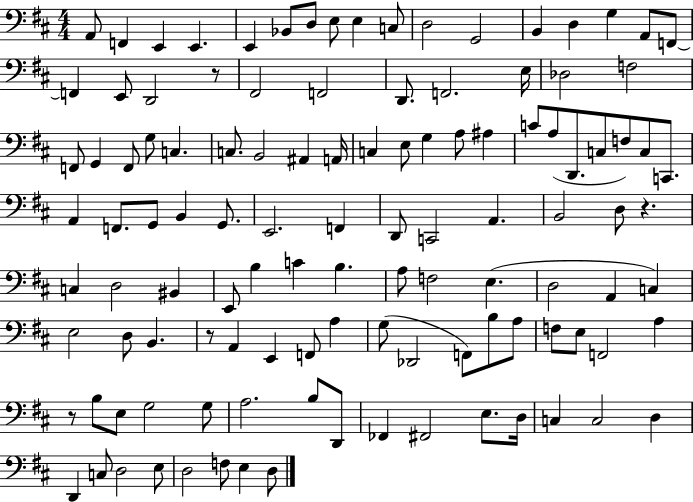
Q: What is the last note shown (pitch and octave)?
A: D3